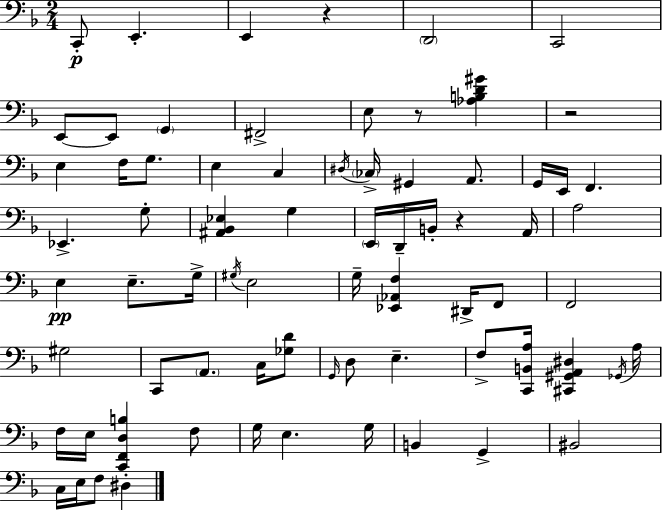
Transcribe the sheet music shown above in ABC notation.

X:1
T:
M:2/4
L:1/8
K:F clef=bass
!p!.C,, .E,,3 | E,,2 z2 | D,,4 | C,,4 |
E,,- E,, G,,2 | !accent!^F,,4 | E, z [_A,=B,D^G]2 | z4 |
E,2 F,/2 G,3/2 | E,2 C,2 | {/^D,/2} !accent!_C,/2 ^G,,2 A,,3/2 | G,,/2 E,,/2 F,,3 |
!accent!_E,,3 .G, | [^A,,B,,_E,]2 G,2 | E,,/2 !tenuto!D,,/2 .=B,,/2 z2 A,,/2 | A,4 |
!pp!E,2 !tenuto!E,3/2 !accent!G,/2 | {/^G,/2} E,4 | !tenuto!G,/2 [_E,,_A,,F,]2 !accent!^D,,/2 F,, | F,,4 |
^G,4 | C,, A,,3/2 C,/2 [_G,D] | {G,,/2} D, !tenuto!E,3 | !accent!F, [C,,=B,,A,]/2 [^C,,^G,,A,,^D,]2 {/_G,,/2} A,/2 |
F,/2 E,/2 [C,,F,,D,=B,]2 F, | G,/2 E,3 G,/2 | =B,,2 !accent!G,,2 | ^B,,4 |
C,/2 E,/2 F, .^D,2 |]